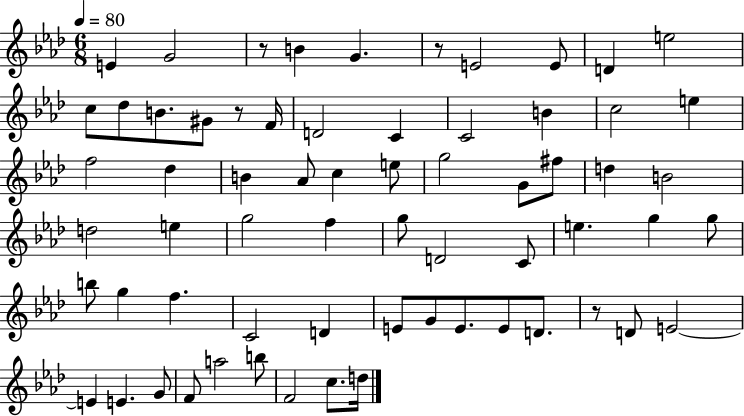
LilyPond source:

{
  \clef treble
  \numericTimeSignature
  \time 6/8
  \key aes \major
  \tempo 4 = 80
  e'4 g'2 | r8 b'4 g'4. | r8 e'2 e'8 | d'4 e''2 | \break c''8 des''8 b'8. gis'8 r8 f'16 | d'2 c'4 | c'2 b'4 | c''2 e''4 | \break f''2 des''4 | b'4 aes'8 c''4 e''8 | g''2 g'8 fis''8 | d''4 b'2 | \break d''2 e''4 | g''2 f''4 | g''8 d'2 c'8 | e''4. g''4 g''8 | \break b''8 g''4 f''4. | c'2 d'4 | e'8 g'8 e'8. e'8 d'8. | r8 d'8 e'2~ | \break e'4 e'4. g'8 | f'8 a''2 b''8 | f'2 c''8. d''16 | \bar "|."
}